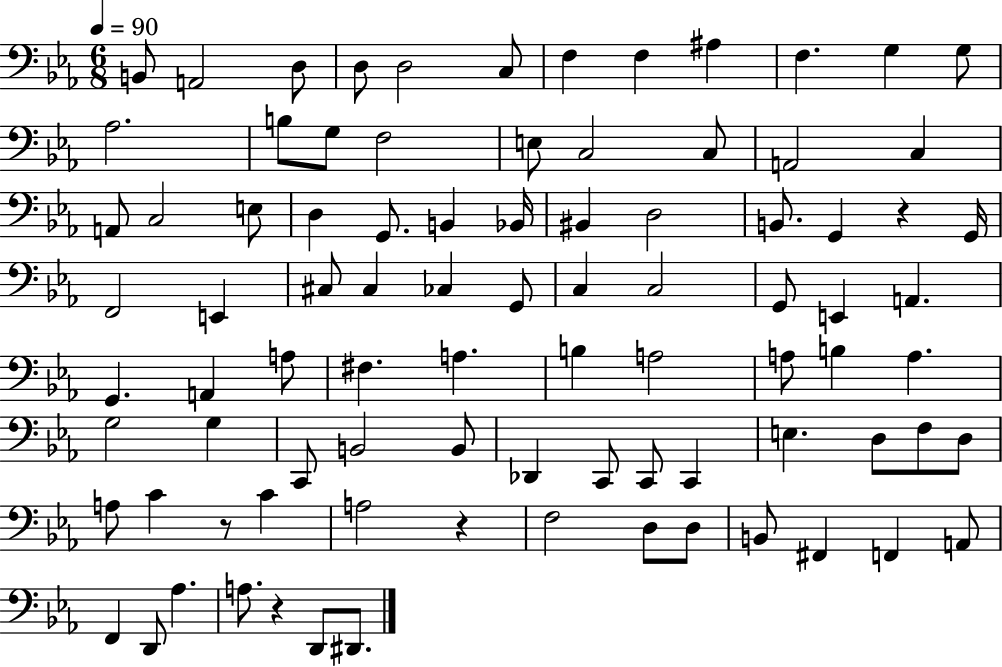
{
  \clef bass
  \numericTimeSignature
  \time 6/8
  \key ees \major
  \tempo 4 = 90
  b,8 a,2 d8 | d8 d2 c8 | f4 f4 ais4 | f4. g4 g8 | \break aes2. | b8 g8 f2 | e8 c2 c8 | a,2 c4 | \break a,8 c2 e8 | d4 g,8. b,4 bes,16 | bis,4 d2 | b,8. g,4 r4 g,16 | \break f,2 e,4 | cis8 cis4 ces4 g,8 | c4 c2 | g,8 e,4 a,4. | \break g,4. a,4 a8 | fis4. a4. | b4 a2 | a8 b4 a4. | \break g2 g4 | c,8 b,2 b,8 | des,4 c,8 c,8 c,4 | e4. d8 f8 d8 | \break a8 c'4 r8 c'4 | a2 r4 | f2 d8 d8 | b,8 fis,4 f,4 a,8 | \break f,4 d,8 aes4. | a8. r4 d,8 dis,8. | \bar "|."
}